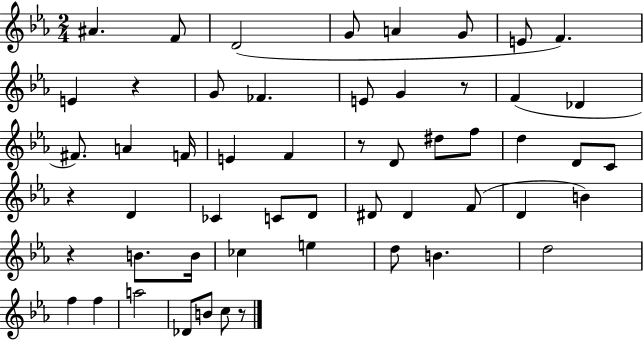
X:1
T:
M:2/4
L:1/8
K:Eb
^A3 F | (D4 | G =A2 G | =E F3) |
=E2 z2 | G _F3 | =E G2 z | (F2 _D2 |
^F3/2) =A2 =F/2 | =E2 F2 | z D ^d f | d2 D C |
z2 D2 | _C2 =C D | ^D ^D2 (F | D2 =B2) |
z2 =B3/2 =B/2 | _c2 =e2 | d =B3 | d4 |
f2 f2 | =a4 | _D =B c z |]